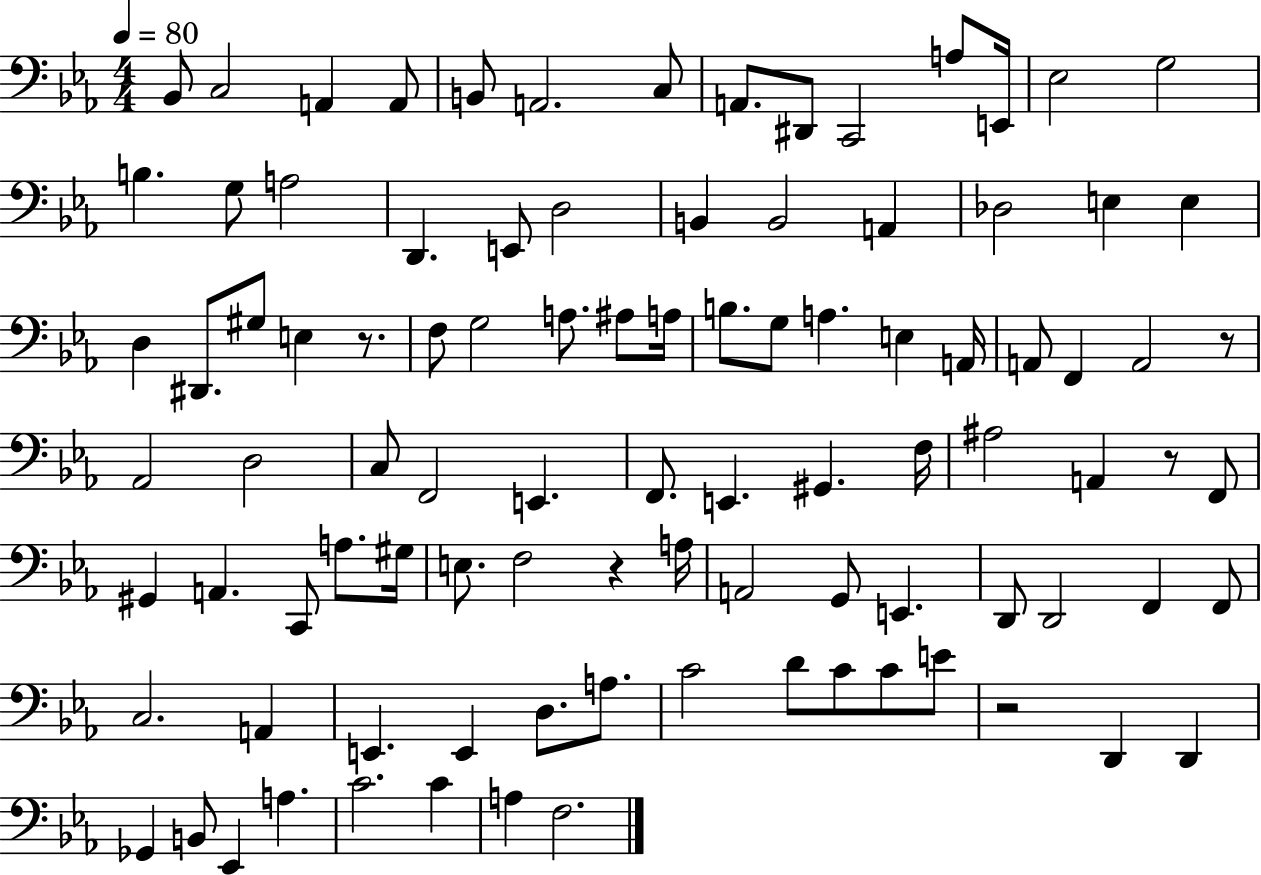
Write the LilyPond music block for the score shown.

{
  \clef bass
  \numericTimeSignature
  \time 4/4
  \key ees \major
  \tempo 4 = 80
  bes,8 c2 a,4 a,8 | b,8 a,2. c8 | a,8. dis,8 c,2 a8 e,16 | ees2 g2 | \break b4. g8 a2 | d,4. e,8 d2 | b,4 b,2 a,4 | des2 e4 e4 | \break d4 dis,8. gis8 e4 r8. | f8 g2 a8. ais8 a16 | b8. g8 a4. e4 a,16 | a,8 f,4 a,2 r8 | \break aes,2 d2 | c8 f,2 e,4. | f,8. e,4. gis,4. f16 | ais2 a,4 r8 f,8 | \break gis,4 a,4. c,8 a8. gis16 | e8. f2 r4 a16 | a,2 g,8 e,4. | d,8 d,2 f,4 f,8 | \break c2. a,4 | e,4. e,4 d8. a8. | c'2 d'8 c'8 c'8 e'8 | r2 d,4 d,4 | \break ges,4 b,8 ees,4 a4. | c'2. c'4 | a4 f2. | \bar "|."
}